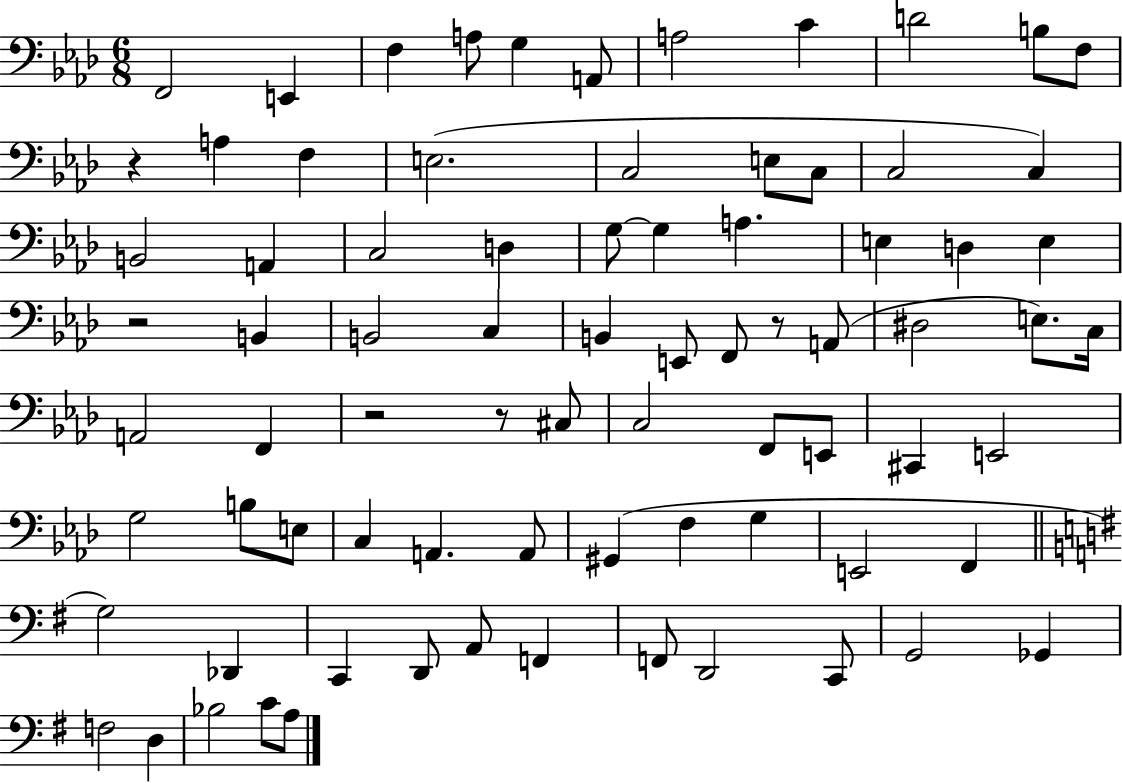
F2/h E2/q F3/q A3/e G3/q A2/e A3/h C4/q D4/h B3/e F3/e R/q A3/q F3/q E3/h. C3/h E3/e C3/e C3/h C3/q B2/h A2/q C3/h D3/q G3/e G3/q A3/q. E3/q D3/q E3/q R/h B2/q B2/h C3/q B2/q E2/e F2/e R/e A2/e D#3/h E3/e. C3/s A2/h F2/q R/h R/e C#3/e C3/h F2/e E2/e C#2/q E2/h G3/h B3/e E3/e C3/q A2/q. A2/e G#2/q F3/q G3/q E2/h F2/q G3/h Db2/q C2/q D2/e A2/e F2/q F2/e D2/h C2/e G2/h Gb2/q F3/h D3/q Bb3/h C4/e A3/e